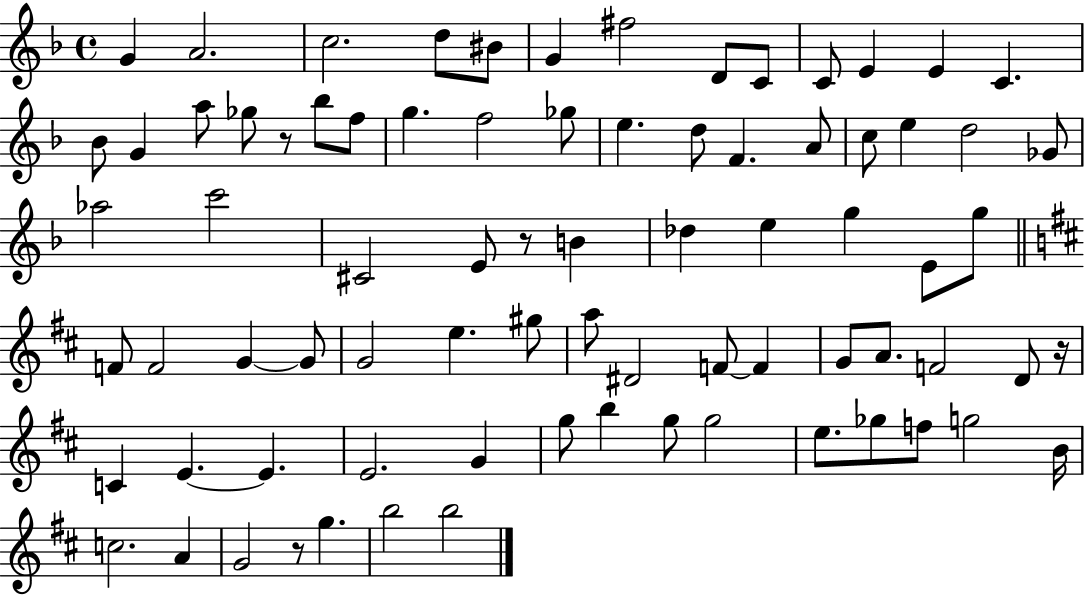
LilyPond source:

{
  \clef treble
  \time 4/4
  \defaultTimeSignature
  \key f \major
  g'4 a'2. | c''2. d''8 bis'8 | g'4 fis''2 d'8 c'8 | c'8 e'4 e'4 c'4. | \break bes'8 g'4 a''8 ges''8 r8 bes''8 f''8 | g''4. f''2 ges''8 | e''4. d''8 f'4. a'8 | c''8 e''4 d''2 ges'8 | \break aes''2 c'''2 | cis'2 e'8 r8 b'4 | des''4 e''4 g''4 e'8 g''8 | \bar "||" \break \key b \minor f'8 f'2 g'4~ g'8 | g'2 e''4. gis''8 | a''8 dis'2 f'8~ f'4 | g'8 a'8. f'2 d'8 r16 | \break c'4 e'4.~ e'4. | e'2. g'4 | g''8 b''4 g''8 g''2 | e''8. ges''8 f''8 g''2 b'16 | \break c''2. a'4 | g'2 r8 g''4. | b''2 b''2 | \bar "|."
}